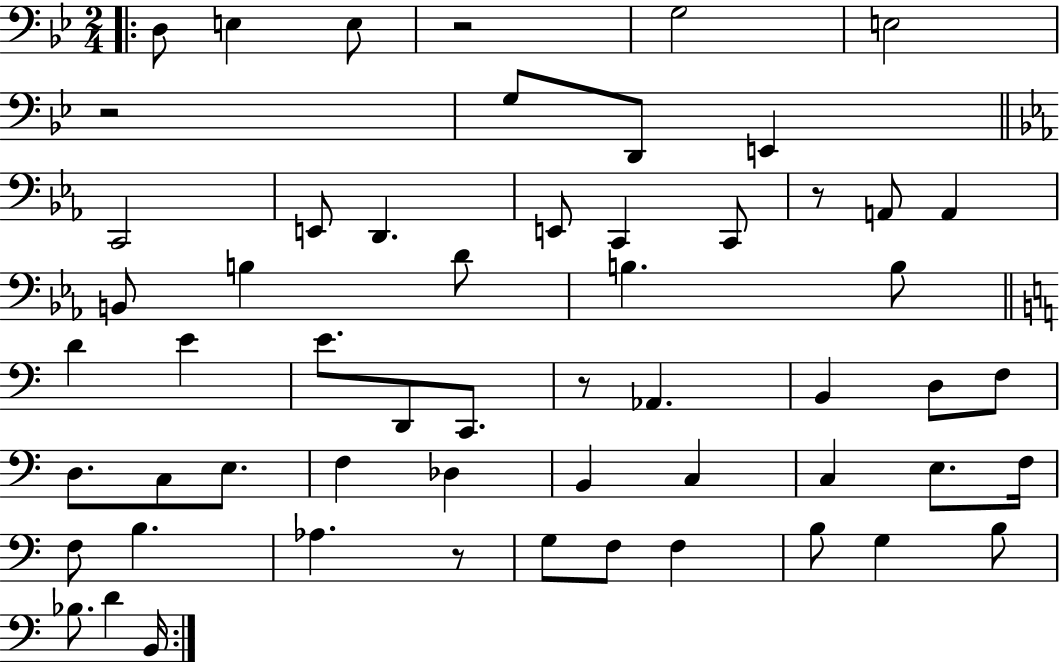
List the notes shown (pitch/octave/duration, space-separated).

D3/e E3/q E3/e R/h G3/h E3/h R/h G3/e D2/e E2/q C2/h E2/e D2/q. E2/e C2/q C2/e R/e A2/e A2/q B2/e B3/q D4/e B3/q. B3/e D4/q E4/q E4/e. D2/e C2/e. R/e Ab2/q. B2/q D3/e F3/e D3/e. C3/e E3/e. F3/q Db3/q B2/q C3/q C3/q E3/e. F3/s F3/e B3/q. Ab3/q. R/e G3/e F3/e F3/q B3/e G3/q B3/e Bb3/e. D4/q B2/s